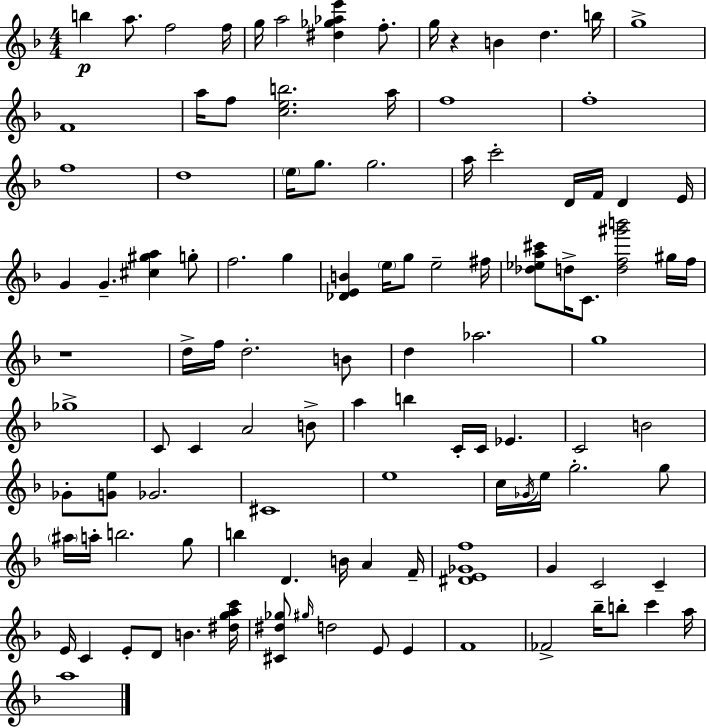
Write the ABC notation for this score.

X:1
T:
M:4/4
L:1/8
K:F
!p!=b2 a3/2 f4 f/2 | g/2 a4 [^d_g_ae']2 .f3/2 | g/2 z2 =B2 d3 =b/2 | !accent!g8 |
F8 | a/2 f [ce=b]6 a/2 | f8 | .f8 |
f8 | d8 | e/2 g3/2 g6 | a/2 .c'4 D/2 F/2 D2 E/2 |
G2 !tenuto!G3 [^c^ga]2 .=g | f6 g2 | [_DE=B]2 e/2 g !tenuto!e4 ^f/2 | [_d_ea^c'] !accent!=d/2 =C3/2 [=df^g'=b']4 ^g/2 f/2 |
z8 | !accent!d/2 f/2 .d6 =B | d2 _a6 | g8 |
!accent!_g8 | C C2 A4 !accent!=B | a2 =b2 .C/2 C/2 _E3 | C4 =B4 |
._G [=Ge] _G6 | ^C8 | e8 | c/2 {/_G/2} e/2 .=g6 =g |
^a/2 .=a/2 =b6 g | =b2 D3 =B/2 A2 !tenuto!F/2 | [^DE_Gf]8 | G2 C4 !tenuto!C2 |
E/2 C2 .E D =B3 [^dgac']/2 | [^C^d_g] {^g/2} =d4 E E2 | F8 | !accent!_F4 !tenuto!b/2 .=b c'2 a/2 |
a8 |]